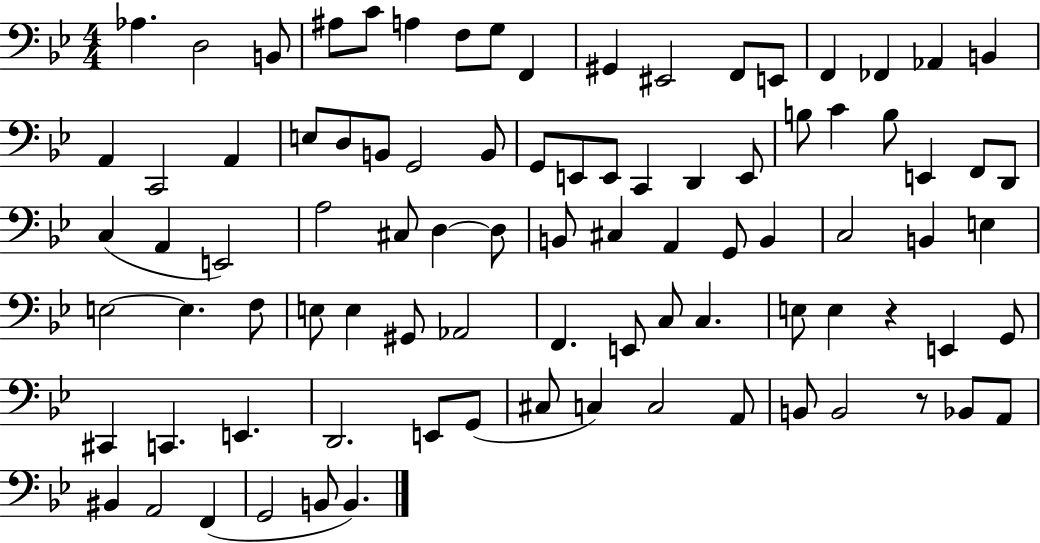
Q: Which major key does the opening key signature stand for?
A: Bb major